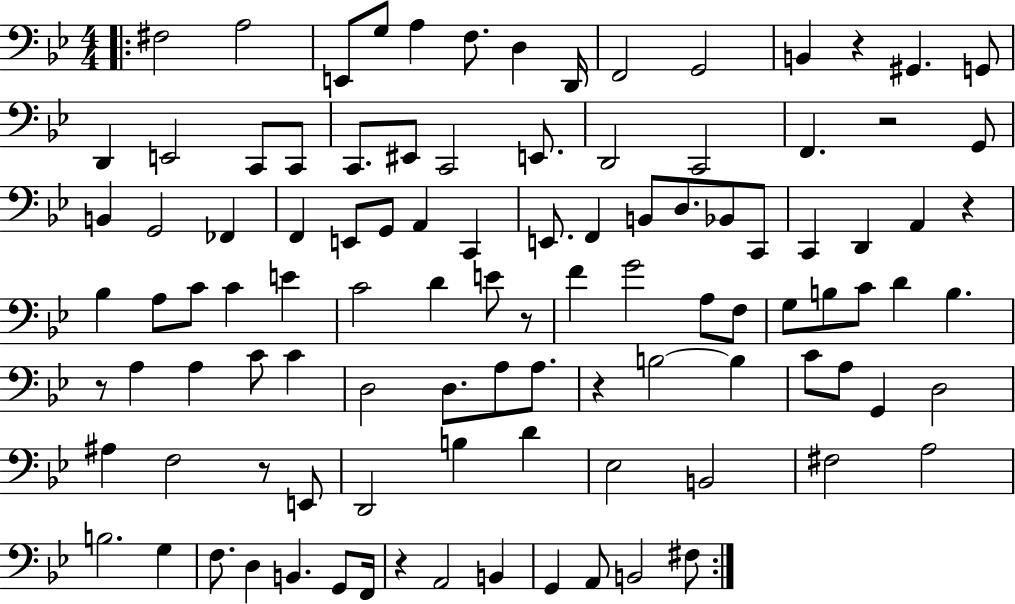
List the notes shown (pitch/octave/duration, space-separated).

F#3/h A3/h E2/e G3/e A3/q F3/e. D3/q D2/s F2/h G2/h B2/q R/q G#2/q. G2/e D2/q E2/h C2/e C2/e C2/e. E#2/e C2/h E2/e. D2/h C2/h F2/q. R/h G2/e B2/q G2/h Fb2/q F2/q E2/e G2/e A2/q C2/q E2/e. F2/q B2/e D3/e. Bb2/e C2/e C2/q D2/q A2/q R/q Bb3/q A3/e C4/e C4/q E4/q C4/h D4/q E4/e R/e F4/q G4/h A3/e F3/e G3/e B3/e C4/e D4/q B3/q. R/e A3/q A3/q C4/e C4/q D3/h D3/e. A3/e A3/e. R/q B3/h B3/q C4/e A3/e G2/q D3/h A#3/q F3/h R/e E2/e D2/h B3/q D4/q Eb3/h B2/h F#3/h A3/h B3/h. G3/q F3/e. D3/q B2/q. G2/e F2/s R/q A2/h B2/q G2/q A2/e B2/h F#3/e